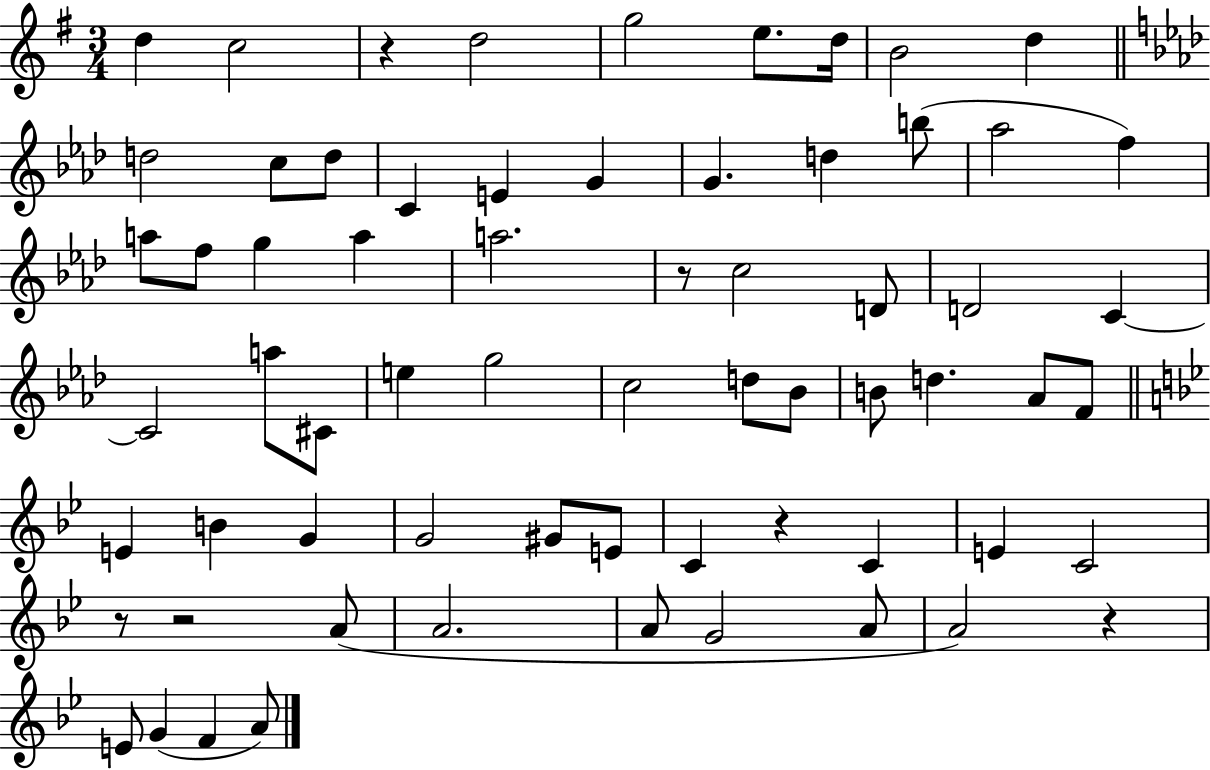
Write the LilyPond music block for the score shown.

{
  \clef treble
  \numericTimeSignature
  \time 3/4
  \key g \major
  d''4 c''2 | r4 d''2 | g''2 e''8. d''16 | b'2 d''4 | \break \bar "||" \break \key aes \major d''2 c''8 d''8 | c'4 e'4 g'4 | g'4. d''4 b''8( | aes''2 f''4) | \break a''8 f''8 g''4 a''4 | a''2. | r8 c''2 d'8 | d'2 c'4~ | \break c'2 a''8 cis'8 | e''4 g''2 | c''2 d''8 bes'8 | b'8 d''4. aes'8 f'8 | \break \bar "||" \break \key g \minor e'4 b'4 g'4 | g'2 gis'8 e'8 | c'4 r4 c'4 | e'4 c'2 | \break r8 r2 a'8( | a'2. | a'8 g'2 a'8 | a'2) r4 | \break e'8 g'4( f'4 a'8) | \bar "|."
}